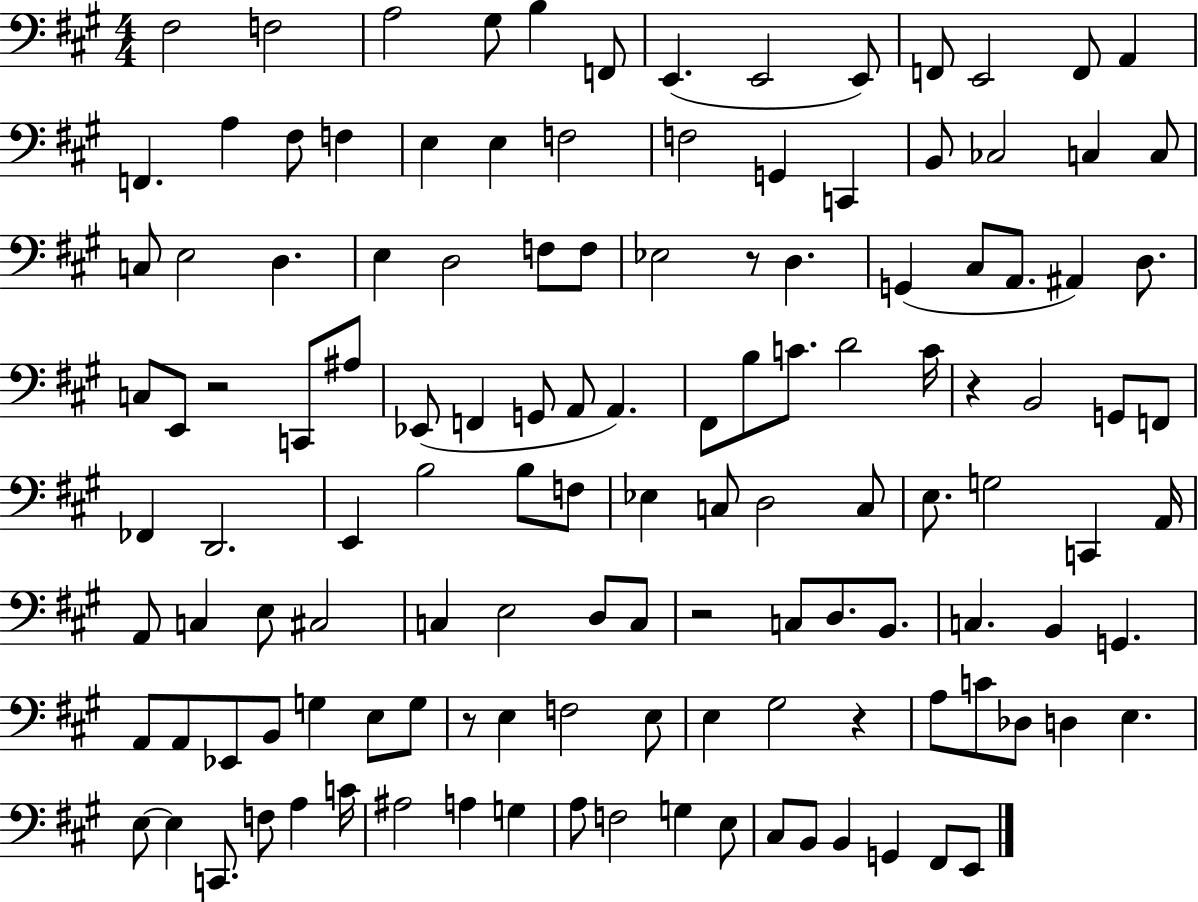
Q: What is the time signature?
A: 4/4